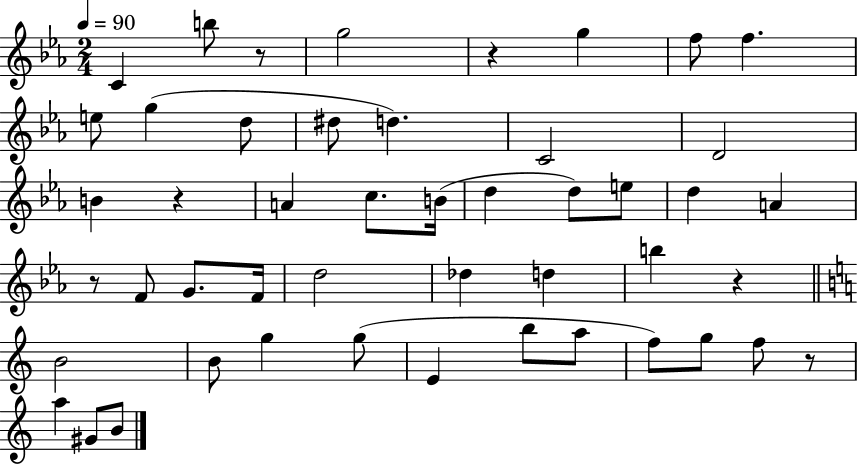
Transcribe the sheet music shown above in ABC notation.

X:1
T:
M:2/4
L:1/8
Q:1/4=90
K:Eb
C2 =b z | g4 | z2 g2 | f f3 |
=e (g2 d | ^d =d3) | C4 | D4 |
=B2 z2 | =A2 c3/2 (=B/2 | d2 d) =e | d2 =A2 |
z F G3/2 F/2 | d4 | _d2 =d2 | =b2 z2 ||
K:Am
B4 | B g2 (g | E2 b a | f) g f z |
a2 ^G B |]